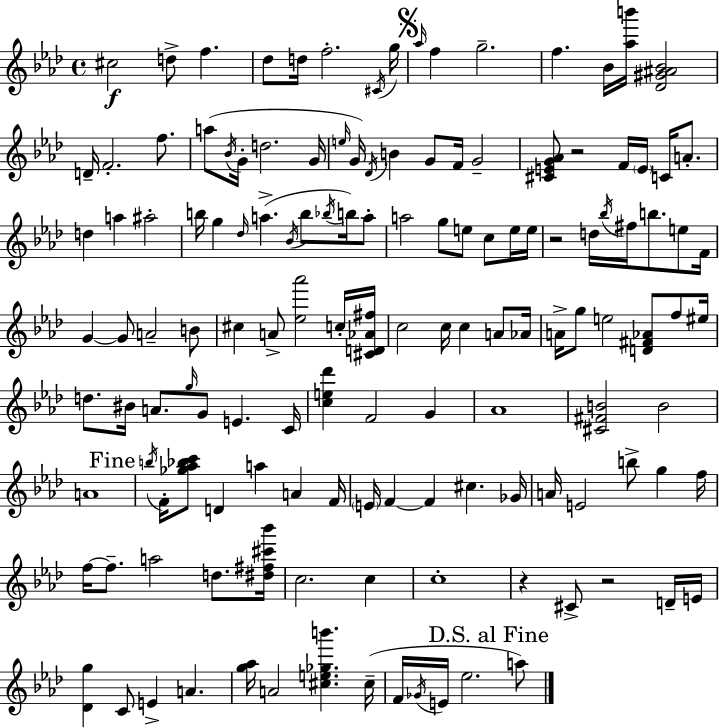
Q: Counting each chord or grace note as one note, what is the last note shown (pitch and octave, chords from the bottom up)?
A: A5